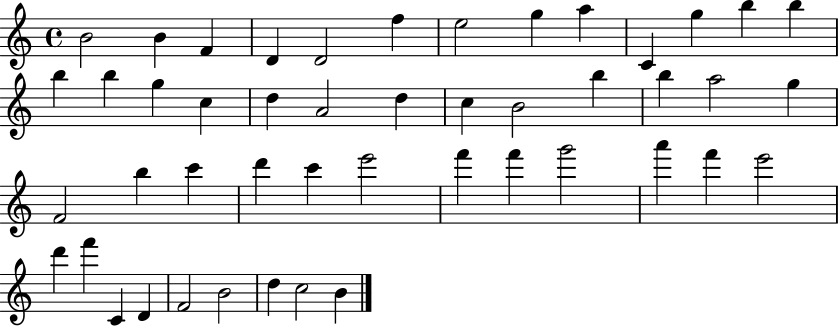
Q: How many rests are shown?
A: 0